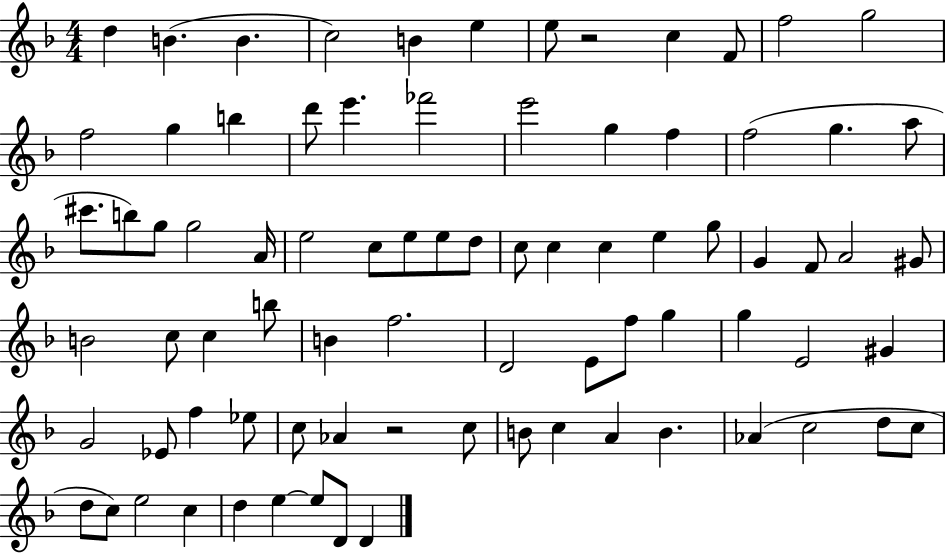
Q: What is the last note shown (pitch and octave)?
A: D4